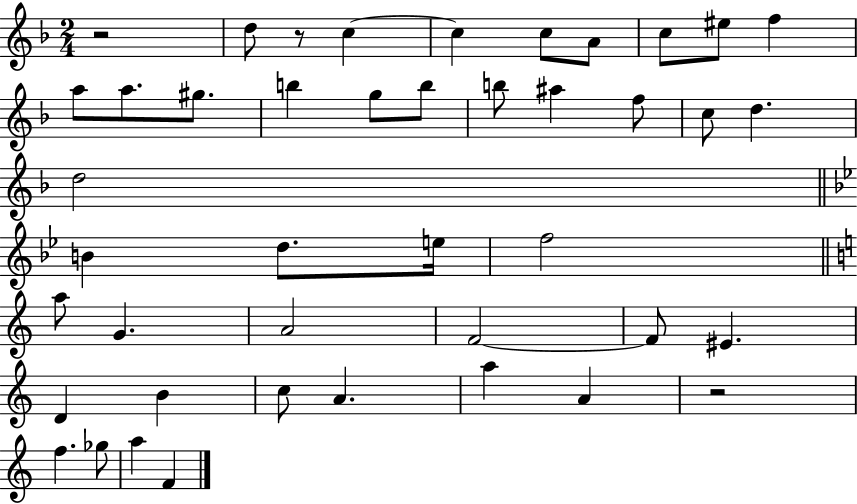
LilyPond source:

{
  \clef treble
  \numericTimeSignature
  \time 2/4
  \key f \major
  r2 | d''8 r8 c''4~ | c''4 c''8 a'8 | c''8 eis''8 f''4 | \break a''8 a''8. gis''8. | b''4 g''8 b''8 | b''8 ais''4 f''8 | c''8 d''4. | \break d''2 | \bar "||" \break \key g \minor b'4 d''8. e''16 | f''2 | \bar "||" \break \key c \major a''8 g'4. | a'2 | f'2~ | f'8 eis'4. | \break d'4 b'4 | c''8 a'4. | a''4 a'4 | r2 | \break f''4. ges''8 | a''4 f'4 | \bar "|."
}